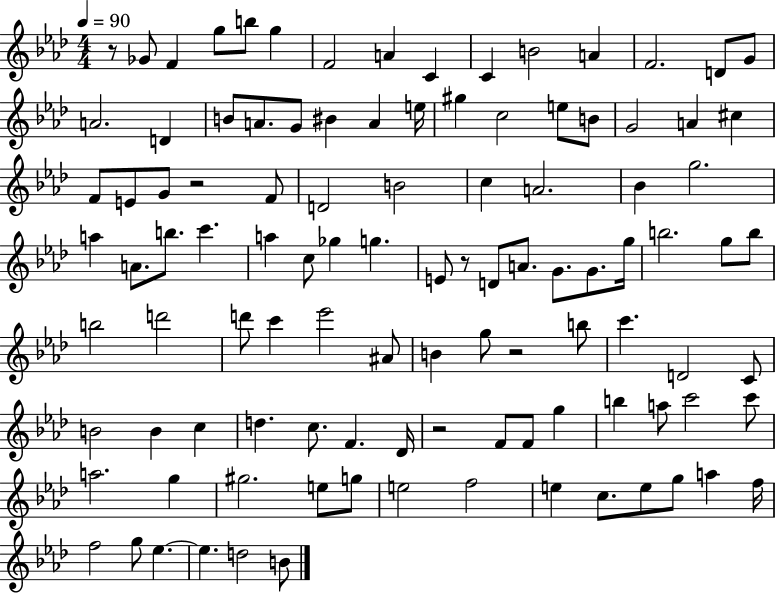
R/e Gb4/e F4/q G5/e B5/e G5/q F4/h A4/q C4/q C4/q B4/h A4/q F4/h. D4/e G4/e A4/h. D4/q B4/e A4/e. G4/e B#4/q A4/q E5/s G#5/q C5/h E5/e B4/e G4/h A4/q C#5/q F4/e E4/e G4/e R/h F4/e D4/h B4/h C5/q A4/h. Bb4/q G5/h. A5/q A4/e. B5/e. C6/q. A5/q C5/e Gb5/q G5/q. E4/e R/e D4/e A4/e. G4/e. G4/e. G5/s B5/h. G5/e B5/e B5/h D6/h D6/e C6/q Eb6/h A#4/e B4/q G5/e R/h B5/e C6/q. D4/h C4/e B4/h B4/q C5/q D5/q. C5/e. F4/q. Db4/s R/h F4/e F4/e G5/q B5/q A5/e C6/h C6/e A5/h. G5/q G#5/h. E5/e G5/e E5/h F5/h E5/q C5/e. E5/e G5/e A5/q F5/s F5/h G5/e Eb5/q. Eb5/q. D5/h B4/e